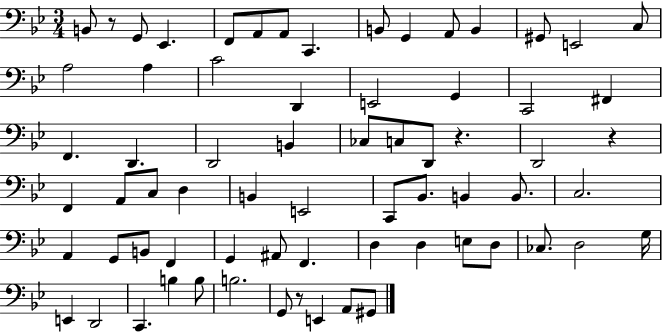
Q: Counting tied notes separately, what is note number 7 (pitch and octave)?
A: C2